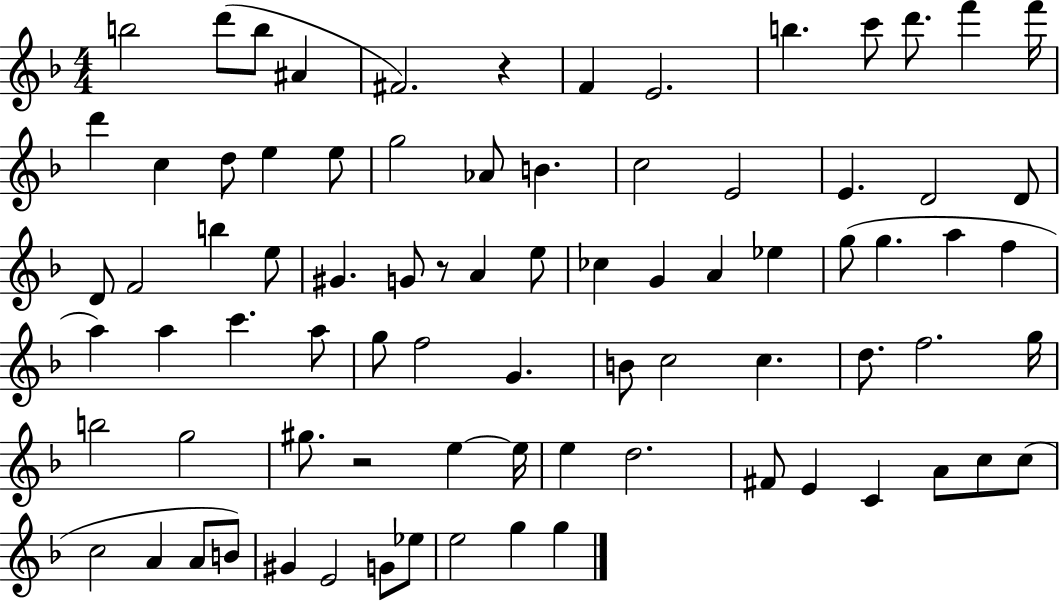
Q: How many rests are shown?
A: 3